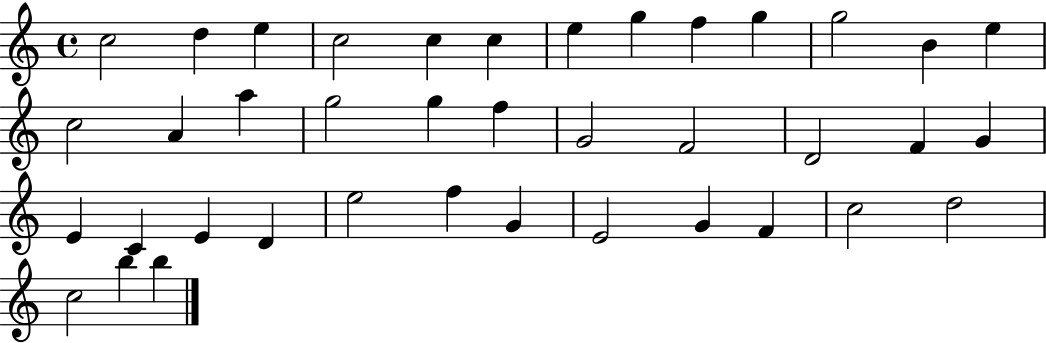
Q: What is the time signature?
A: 4/4